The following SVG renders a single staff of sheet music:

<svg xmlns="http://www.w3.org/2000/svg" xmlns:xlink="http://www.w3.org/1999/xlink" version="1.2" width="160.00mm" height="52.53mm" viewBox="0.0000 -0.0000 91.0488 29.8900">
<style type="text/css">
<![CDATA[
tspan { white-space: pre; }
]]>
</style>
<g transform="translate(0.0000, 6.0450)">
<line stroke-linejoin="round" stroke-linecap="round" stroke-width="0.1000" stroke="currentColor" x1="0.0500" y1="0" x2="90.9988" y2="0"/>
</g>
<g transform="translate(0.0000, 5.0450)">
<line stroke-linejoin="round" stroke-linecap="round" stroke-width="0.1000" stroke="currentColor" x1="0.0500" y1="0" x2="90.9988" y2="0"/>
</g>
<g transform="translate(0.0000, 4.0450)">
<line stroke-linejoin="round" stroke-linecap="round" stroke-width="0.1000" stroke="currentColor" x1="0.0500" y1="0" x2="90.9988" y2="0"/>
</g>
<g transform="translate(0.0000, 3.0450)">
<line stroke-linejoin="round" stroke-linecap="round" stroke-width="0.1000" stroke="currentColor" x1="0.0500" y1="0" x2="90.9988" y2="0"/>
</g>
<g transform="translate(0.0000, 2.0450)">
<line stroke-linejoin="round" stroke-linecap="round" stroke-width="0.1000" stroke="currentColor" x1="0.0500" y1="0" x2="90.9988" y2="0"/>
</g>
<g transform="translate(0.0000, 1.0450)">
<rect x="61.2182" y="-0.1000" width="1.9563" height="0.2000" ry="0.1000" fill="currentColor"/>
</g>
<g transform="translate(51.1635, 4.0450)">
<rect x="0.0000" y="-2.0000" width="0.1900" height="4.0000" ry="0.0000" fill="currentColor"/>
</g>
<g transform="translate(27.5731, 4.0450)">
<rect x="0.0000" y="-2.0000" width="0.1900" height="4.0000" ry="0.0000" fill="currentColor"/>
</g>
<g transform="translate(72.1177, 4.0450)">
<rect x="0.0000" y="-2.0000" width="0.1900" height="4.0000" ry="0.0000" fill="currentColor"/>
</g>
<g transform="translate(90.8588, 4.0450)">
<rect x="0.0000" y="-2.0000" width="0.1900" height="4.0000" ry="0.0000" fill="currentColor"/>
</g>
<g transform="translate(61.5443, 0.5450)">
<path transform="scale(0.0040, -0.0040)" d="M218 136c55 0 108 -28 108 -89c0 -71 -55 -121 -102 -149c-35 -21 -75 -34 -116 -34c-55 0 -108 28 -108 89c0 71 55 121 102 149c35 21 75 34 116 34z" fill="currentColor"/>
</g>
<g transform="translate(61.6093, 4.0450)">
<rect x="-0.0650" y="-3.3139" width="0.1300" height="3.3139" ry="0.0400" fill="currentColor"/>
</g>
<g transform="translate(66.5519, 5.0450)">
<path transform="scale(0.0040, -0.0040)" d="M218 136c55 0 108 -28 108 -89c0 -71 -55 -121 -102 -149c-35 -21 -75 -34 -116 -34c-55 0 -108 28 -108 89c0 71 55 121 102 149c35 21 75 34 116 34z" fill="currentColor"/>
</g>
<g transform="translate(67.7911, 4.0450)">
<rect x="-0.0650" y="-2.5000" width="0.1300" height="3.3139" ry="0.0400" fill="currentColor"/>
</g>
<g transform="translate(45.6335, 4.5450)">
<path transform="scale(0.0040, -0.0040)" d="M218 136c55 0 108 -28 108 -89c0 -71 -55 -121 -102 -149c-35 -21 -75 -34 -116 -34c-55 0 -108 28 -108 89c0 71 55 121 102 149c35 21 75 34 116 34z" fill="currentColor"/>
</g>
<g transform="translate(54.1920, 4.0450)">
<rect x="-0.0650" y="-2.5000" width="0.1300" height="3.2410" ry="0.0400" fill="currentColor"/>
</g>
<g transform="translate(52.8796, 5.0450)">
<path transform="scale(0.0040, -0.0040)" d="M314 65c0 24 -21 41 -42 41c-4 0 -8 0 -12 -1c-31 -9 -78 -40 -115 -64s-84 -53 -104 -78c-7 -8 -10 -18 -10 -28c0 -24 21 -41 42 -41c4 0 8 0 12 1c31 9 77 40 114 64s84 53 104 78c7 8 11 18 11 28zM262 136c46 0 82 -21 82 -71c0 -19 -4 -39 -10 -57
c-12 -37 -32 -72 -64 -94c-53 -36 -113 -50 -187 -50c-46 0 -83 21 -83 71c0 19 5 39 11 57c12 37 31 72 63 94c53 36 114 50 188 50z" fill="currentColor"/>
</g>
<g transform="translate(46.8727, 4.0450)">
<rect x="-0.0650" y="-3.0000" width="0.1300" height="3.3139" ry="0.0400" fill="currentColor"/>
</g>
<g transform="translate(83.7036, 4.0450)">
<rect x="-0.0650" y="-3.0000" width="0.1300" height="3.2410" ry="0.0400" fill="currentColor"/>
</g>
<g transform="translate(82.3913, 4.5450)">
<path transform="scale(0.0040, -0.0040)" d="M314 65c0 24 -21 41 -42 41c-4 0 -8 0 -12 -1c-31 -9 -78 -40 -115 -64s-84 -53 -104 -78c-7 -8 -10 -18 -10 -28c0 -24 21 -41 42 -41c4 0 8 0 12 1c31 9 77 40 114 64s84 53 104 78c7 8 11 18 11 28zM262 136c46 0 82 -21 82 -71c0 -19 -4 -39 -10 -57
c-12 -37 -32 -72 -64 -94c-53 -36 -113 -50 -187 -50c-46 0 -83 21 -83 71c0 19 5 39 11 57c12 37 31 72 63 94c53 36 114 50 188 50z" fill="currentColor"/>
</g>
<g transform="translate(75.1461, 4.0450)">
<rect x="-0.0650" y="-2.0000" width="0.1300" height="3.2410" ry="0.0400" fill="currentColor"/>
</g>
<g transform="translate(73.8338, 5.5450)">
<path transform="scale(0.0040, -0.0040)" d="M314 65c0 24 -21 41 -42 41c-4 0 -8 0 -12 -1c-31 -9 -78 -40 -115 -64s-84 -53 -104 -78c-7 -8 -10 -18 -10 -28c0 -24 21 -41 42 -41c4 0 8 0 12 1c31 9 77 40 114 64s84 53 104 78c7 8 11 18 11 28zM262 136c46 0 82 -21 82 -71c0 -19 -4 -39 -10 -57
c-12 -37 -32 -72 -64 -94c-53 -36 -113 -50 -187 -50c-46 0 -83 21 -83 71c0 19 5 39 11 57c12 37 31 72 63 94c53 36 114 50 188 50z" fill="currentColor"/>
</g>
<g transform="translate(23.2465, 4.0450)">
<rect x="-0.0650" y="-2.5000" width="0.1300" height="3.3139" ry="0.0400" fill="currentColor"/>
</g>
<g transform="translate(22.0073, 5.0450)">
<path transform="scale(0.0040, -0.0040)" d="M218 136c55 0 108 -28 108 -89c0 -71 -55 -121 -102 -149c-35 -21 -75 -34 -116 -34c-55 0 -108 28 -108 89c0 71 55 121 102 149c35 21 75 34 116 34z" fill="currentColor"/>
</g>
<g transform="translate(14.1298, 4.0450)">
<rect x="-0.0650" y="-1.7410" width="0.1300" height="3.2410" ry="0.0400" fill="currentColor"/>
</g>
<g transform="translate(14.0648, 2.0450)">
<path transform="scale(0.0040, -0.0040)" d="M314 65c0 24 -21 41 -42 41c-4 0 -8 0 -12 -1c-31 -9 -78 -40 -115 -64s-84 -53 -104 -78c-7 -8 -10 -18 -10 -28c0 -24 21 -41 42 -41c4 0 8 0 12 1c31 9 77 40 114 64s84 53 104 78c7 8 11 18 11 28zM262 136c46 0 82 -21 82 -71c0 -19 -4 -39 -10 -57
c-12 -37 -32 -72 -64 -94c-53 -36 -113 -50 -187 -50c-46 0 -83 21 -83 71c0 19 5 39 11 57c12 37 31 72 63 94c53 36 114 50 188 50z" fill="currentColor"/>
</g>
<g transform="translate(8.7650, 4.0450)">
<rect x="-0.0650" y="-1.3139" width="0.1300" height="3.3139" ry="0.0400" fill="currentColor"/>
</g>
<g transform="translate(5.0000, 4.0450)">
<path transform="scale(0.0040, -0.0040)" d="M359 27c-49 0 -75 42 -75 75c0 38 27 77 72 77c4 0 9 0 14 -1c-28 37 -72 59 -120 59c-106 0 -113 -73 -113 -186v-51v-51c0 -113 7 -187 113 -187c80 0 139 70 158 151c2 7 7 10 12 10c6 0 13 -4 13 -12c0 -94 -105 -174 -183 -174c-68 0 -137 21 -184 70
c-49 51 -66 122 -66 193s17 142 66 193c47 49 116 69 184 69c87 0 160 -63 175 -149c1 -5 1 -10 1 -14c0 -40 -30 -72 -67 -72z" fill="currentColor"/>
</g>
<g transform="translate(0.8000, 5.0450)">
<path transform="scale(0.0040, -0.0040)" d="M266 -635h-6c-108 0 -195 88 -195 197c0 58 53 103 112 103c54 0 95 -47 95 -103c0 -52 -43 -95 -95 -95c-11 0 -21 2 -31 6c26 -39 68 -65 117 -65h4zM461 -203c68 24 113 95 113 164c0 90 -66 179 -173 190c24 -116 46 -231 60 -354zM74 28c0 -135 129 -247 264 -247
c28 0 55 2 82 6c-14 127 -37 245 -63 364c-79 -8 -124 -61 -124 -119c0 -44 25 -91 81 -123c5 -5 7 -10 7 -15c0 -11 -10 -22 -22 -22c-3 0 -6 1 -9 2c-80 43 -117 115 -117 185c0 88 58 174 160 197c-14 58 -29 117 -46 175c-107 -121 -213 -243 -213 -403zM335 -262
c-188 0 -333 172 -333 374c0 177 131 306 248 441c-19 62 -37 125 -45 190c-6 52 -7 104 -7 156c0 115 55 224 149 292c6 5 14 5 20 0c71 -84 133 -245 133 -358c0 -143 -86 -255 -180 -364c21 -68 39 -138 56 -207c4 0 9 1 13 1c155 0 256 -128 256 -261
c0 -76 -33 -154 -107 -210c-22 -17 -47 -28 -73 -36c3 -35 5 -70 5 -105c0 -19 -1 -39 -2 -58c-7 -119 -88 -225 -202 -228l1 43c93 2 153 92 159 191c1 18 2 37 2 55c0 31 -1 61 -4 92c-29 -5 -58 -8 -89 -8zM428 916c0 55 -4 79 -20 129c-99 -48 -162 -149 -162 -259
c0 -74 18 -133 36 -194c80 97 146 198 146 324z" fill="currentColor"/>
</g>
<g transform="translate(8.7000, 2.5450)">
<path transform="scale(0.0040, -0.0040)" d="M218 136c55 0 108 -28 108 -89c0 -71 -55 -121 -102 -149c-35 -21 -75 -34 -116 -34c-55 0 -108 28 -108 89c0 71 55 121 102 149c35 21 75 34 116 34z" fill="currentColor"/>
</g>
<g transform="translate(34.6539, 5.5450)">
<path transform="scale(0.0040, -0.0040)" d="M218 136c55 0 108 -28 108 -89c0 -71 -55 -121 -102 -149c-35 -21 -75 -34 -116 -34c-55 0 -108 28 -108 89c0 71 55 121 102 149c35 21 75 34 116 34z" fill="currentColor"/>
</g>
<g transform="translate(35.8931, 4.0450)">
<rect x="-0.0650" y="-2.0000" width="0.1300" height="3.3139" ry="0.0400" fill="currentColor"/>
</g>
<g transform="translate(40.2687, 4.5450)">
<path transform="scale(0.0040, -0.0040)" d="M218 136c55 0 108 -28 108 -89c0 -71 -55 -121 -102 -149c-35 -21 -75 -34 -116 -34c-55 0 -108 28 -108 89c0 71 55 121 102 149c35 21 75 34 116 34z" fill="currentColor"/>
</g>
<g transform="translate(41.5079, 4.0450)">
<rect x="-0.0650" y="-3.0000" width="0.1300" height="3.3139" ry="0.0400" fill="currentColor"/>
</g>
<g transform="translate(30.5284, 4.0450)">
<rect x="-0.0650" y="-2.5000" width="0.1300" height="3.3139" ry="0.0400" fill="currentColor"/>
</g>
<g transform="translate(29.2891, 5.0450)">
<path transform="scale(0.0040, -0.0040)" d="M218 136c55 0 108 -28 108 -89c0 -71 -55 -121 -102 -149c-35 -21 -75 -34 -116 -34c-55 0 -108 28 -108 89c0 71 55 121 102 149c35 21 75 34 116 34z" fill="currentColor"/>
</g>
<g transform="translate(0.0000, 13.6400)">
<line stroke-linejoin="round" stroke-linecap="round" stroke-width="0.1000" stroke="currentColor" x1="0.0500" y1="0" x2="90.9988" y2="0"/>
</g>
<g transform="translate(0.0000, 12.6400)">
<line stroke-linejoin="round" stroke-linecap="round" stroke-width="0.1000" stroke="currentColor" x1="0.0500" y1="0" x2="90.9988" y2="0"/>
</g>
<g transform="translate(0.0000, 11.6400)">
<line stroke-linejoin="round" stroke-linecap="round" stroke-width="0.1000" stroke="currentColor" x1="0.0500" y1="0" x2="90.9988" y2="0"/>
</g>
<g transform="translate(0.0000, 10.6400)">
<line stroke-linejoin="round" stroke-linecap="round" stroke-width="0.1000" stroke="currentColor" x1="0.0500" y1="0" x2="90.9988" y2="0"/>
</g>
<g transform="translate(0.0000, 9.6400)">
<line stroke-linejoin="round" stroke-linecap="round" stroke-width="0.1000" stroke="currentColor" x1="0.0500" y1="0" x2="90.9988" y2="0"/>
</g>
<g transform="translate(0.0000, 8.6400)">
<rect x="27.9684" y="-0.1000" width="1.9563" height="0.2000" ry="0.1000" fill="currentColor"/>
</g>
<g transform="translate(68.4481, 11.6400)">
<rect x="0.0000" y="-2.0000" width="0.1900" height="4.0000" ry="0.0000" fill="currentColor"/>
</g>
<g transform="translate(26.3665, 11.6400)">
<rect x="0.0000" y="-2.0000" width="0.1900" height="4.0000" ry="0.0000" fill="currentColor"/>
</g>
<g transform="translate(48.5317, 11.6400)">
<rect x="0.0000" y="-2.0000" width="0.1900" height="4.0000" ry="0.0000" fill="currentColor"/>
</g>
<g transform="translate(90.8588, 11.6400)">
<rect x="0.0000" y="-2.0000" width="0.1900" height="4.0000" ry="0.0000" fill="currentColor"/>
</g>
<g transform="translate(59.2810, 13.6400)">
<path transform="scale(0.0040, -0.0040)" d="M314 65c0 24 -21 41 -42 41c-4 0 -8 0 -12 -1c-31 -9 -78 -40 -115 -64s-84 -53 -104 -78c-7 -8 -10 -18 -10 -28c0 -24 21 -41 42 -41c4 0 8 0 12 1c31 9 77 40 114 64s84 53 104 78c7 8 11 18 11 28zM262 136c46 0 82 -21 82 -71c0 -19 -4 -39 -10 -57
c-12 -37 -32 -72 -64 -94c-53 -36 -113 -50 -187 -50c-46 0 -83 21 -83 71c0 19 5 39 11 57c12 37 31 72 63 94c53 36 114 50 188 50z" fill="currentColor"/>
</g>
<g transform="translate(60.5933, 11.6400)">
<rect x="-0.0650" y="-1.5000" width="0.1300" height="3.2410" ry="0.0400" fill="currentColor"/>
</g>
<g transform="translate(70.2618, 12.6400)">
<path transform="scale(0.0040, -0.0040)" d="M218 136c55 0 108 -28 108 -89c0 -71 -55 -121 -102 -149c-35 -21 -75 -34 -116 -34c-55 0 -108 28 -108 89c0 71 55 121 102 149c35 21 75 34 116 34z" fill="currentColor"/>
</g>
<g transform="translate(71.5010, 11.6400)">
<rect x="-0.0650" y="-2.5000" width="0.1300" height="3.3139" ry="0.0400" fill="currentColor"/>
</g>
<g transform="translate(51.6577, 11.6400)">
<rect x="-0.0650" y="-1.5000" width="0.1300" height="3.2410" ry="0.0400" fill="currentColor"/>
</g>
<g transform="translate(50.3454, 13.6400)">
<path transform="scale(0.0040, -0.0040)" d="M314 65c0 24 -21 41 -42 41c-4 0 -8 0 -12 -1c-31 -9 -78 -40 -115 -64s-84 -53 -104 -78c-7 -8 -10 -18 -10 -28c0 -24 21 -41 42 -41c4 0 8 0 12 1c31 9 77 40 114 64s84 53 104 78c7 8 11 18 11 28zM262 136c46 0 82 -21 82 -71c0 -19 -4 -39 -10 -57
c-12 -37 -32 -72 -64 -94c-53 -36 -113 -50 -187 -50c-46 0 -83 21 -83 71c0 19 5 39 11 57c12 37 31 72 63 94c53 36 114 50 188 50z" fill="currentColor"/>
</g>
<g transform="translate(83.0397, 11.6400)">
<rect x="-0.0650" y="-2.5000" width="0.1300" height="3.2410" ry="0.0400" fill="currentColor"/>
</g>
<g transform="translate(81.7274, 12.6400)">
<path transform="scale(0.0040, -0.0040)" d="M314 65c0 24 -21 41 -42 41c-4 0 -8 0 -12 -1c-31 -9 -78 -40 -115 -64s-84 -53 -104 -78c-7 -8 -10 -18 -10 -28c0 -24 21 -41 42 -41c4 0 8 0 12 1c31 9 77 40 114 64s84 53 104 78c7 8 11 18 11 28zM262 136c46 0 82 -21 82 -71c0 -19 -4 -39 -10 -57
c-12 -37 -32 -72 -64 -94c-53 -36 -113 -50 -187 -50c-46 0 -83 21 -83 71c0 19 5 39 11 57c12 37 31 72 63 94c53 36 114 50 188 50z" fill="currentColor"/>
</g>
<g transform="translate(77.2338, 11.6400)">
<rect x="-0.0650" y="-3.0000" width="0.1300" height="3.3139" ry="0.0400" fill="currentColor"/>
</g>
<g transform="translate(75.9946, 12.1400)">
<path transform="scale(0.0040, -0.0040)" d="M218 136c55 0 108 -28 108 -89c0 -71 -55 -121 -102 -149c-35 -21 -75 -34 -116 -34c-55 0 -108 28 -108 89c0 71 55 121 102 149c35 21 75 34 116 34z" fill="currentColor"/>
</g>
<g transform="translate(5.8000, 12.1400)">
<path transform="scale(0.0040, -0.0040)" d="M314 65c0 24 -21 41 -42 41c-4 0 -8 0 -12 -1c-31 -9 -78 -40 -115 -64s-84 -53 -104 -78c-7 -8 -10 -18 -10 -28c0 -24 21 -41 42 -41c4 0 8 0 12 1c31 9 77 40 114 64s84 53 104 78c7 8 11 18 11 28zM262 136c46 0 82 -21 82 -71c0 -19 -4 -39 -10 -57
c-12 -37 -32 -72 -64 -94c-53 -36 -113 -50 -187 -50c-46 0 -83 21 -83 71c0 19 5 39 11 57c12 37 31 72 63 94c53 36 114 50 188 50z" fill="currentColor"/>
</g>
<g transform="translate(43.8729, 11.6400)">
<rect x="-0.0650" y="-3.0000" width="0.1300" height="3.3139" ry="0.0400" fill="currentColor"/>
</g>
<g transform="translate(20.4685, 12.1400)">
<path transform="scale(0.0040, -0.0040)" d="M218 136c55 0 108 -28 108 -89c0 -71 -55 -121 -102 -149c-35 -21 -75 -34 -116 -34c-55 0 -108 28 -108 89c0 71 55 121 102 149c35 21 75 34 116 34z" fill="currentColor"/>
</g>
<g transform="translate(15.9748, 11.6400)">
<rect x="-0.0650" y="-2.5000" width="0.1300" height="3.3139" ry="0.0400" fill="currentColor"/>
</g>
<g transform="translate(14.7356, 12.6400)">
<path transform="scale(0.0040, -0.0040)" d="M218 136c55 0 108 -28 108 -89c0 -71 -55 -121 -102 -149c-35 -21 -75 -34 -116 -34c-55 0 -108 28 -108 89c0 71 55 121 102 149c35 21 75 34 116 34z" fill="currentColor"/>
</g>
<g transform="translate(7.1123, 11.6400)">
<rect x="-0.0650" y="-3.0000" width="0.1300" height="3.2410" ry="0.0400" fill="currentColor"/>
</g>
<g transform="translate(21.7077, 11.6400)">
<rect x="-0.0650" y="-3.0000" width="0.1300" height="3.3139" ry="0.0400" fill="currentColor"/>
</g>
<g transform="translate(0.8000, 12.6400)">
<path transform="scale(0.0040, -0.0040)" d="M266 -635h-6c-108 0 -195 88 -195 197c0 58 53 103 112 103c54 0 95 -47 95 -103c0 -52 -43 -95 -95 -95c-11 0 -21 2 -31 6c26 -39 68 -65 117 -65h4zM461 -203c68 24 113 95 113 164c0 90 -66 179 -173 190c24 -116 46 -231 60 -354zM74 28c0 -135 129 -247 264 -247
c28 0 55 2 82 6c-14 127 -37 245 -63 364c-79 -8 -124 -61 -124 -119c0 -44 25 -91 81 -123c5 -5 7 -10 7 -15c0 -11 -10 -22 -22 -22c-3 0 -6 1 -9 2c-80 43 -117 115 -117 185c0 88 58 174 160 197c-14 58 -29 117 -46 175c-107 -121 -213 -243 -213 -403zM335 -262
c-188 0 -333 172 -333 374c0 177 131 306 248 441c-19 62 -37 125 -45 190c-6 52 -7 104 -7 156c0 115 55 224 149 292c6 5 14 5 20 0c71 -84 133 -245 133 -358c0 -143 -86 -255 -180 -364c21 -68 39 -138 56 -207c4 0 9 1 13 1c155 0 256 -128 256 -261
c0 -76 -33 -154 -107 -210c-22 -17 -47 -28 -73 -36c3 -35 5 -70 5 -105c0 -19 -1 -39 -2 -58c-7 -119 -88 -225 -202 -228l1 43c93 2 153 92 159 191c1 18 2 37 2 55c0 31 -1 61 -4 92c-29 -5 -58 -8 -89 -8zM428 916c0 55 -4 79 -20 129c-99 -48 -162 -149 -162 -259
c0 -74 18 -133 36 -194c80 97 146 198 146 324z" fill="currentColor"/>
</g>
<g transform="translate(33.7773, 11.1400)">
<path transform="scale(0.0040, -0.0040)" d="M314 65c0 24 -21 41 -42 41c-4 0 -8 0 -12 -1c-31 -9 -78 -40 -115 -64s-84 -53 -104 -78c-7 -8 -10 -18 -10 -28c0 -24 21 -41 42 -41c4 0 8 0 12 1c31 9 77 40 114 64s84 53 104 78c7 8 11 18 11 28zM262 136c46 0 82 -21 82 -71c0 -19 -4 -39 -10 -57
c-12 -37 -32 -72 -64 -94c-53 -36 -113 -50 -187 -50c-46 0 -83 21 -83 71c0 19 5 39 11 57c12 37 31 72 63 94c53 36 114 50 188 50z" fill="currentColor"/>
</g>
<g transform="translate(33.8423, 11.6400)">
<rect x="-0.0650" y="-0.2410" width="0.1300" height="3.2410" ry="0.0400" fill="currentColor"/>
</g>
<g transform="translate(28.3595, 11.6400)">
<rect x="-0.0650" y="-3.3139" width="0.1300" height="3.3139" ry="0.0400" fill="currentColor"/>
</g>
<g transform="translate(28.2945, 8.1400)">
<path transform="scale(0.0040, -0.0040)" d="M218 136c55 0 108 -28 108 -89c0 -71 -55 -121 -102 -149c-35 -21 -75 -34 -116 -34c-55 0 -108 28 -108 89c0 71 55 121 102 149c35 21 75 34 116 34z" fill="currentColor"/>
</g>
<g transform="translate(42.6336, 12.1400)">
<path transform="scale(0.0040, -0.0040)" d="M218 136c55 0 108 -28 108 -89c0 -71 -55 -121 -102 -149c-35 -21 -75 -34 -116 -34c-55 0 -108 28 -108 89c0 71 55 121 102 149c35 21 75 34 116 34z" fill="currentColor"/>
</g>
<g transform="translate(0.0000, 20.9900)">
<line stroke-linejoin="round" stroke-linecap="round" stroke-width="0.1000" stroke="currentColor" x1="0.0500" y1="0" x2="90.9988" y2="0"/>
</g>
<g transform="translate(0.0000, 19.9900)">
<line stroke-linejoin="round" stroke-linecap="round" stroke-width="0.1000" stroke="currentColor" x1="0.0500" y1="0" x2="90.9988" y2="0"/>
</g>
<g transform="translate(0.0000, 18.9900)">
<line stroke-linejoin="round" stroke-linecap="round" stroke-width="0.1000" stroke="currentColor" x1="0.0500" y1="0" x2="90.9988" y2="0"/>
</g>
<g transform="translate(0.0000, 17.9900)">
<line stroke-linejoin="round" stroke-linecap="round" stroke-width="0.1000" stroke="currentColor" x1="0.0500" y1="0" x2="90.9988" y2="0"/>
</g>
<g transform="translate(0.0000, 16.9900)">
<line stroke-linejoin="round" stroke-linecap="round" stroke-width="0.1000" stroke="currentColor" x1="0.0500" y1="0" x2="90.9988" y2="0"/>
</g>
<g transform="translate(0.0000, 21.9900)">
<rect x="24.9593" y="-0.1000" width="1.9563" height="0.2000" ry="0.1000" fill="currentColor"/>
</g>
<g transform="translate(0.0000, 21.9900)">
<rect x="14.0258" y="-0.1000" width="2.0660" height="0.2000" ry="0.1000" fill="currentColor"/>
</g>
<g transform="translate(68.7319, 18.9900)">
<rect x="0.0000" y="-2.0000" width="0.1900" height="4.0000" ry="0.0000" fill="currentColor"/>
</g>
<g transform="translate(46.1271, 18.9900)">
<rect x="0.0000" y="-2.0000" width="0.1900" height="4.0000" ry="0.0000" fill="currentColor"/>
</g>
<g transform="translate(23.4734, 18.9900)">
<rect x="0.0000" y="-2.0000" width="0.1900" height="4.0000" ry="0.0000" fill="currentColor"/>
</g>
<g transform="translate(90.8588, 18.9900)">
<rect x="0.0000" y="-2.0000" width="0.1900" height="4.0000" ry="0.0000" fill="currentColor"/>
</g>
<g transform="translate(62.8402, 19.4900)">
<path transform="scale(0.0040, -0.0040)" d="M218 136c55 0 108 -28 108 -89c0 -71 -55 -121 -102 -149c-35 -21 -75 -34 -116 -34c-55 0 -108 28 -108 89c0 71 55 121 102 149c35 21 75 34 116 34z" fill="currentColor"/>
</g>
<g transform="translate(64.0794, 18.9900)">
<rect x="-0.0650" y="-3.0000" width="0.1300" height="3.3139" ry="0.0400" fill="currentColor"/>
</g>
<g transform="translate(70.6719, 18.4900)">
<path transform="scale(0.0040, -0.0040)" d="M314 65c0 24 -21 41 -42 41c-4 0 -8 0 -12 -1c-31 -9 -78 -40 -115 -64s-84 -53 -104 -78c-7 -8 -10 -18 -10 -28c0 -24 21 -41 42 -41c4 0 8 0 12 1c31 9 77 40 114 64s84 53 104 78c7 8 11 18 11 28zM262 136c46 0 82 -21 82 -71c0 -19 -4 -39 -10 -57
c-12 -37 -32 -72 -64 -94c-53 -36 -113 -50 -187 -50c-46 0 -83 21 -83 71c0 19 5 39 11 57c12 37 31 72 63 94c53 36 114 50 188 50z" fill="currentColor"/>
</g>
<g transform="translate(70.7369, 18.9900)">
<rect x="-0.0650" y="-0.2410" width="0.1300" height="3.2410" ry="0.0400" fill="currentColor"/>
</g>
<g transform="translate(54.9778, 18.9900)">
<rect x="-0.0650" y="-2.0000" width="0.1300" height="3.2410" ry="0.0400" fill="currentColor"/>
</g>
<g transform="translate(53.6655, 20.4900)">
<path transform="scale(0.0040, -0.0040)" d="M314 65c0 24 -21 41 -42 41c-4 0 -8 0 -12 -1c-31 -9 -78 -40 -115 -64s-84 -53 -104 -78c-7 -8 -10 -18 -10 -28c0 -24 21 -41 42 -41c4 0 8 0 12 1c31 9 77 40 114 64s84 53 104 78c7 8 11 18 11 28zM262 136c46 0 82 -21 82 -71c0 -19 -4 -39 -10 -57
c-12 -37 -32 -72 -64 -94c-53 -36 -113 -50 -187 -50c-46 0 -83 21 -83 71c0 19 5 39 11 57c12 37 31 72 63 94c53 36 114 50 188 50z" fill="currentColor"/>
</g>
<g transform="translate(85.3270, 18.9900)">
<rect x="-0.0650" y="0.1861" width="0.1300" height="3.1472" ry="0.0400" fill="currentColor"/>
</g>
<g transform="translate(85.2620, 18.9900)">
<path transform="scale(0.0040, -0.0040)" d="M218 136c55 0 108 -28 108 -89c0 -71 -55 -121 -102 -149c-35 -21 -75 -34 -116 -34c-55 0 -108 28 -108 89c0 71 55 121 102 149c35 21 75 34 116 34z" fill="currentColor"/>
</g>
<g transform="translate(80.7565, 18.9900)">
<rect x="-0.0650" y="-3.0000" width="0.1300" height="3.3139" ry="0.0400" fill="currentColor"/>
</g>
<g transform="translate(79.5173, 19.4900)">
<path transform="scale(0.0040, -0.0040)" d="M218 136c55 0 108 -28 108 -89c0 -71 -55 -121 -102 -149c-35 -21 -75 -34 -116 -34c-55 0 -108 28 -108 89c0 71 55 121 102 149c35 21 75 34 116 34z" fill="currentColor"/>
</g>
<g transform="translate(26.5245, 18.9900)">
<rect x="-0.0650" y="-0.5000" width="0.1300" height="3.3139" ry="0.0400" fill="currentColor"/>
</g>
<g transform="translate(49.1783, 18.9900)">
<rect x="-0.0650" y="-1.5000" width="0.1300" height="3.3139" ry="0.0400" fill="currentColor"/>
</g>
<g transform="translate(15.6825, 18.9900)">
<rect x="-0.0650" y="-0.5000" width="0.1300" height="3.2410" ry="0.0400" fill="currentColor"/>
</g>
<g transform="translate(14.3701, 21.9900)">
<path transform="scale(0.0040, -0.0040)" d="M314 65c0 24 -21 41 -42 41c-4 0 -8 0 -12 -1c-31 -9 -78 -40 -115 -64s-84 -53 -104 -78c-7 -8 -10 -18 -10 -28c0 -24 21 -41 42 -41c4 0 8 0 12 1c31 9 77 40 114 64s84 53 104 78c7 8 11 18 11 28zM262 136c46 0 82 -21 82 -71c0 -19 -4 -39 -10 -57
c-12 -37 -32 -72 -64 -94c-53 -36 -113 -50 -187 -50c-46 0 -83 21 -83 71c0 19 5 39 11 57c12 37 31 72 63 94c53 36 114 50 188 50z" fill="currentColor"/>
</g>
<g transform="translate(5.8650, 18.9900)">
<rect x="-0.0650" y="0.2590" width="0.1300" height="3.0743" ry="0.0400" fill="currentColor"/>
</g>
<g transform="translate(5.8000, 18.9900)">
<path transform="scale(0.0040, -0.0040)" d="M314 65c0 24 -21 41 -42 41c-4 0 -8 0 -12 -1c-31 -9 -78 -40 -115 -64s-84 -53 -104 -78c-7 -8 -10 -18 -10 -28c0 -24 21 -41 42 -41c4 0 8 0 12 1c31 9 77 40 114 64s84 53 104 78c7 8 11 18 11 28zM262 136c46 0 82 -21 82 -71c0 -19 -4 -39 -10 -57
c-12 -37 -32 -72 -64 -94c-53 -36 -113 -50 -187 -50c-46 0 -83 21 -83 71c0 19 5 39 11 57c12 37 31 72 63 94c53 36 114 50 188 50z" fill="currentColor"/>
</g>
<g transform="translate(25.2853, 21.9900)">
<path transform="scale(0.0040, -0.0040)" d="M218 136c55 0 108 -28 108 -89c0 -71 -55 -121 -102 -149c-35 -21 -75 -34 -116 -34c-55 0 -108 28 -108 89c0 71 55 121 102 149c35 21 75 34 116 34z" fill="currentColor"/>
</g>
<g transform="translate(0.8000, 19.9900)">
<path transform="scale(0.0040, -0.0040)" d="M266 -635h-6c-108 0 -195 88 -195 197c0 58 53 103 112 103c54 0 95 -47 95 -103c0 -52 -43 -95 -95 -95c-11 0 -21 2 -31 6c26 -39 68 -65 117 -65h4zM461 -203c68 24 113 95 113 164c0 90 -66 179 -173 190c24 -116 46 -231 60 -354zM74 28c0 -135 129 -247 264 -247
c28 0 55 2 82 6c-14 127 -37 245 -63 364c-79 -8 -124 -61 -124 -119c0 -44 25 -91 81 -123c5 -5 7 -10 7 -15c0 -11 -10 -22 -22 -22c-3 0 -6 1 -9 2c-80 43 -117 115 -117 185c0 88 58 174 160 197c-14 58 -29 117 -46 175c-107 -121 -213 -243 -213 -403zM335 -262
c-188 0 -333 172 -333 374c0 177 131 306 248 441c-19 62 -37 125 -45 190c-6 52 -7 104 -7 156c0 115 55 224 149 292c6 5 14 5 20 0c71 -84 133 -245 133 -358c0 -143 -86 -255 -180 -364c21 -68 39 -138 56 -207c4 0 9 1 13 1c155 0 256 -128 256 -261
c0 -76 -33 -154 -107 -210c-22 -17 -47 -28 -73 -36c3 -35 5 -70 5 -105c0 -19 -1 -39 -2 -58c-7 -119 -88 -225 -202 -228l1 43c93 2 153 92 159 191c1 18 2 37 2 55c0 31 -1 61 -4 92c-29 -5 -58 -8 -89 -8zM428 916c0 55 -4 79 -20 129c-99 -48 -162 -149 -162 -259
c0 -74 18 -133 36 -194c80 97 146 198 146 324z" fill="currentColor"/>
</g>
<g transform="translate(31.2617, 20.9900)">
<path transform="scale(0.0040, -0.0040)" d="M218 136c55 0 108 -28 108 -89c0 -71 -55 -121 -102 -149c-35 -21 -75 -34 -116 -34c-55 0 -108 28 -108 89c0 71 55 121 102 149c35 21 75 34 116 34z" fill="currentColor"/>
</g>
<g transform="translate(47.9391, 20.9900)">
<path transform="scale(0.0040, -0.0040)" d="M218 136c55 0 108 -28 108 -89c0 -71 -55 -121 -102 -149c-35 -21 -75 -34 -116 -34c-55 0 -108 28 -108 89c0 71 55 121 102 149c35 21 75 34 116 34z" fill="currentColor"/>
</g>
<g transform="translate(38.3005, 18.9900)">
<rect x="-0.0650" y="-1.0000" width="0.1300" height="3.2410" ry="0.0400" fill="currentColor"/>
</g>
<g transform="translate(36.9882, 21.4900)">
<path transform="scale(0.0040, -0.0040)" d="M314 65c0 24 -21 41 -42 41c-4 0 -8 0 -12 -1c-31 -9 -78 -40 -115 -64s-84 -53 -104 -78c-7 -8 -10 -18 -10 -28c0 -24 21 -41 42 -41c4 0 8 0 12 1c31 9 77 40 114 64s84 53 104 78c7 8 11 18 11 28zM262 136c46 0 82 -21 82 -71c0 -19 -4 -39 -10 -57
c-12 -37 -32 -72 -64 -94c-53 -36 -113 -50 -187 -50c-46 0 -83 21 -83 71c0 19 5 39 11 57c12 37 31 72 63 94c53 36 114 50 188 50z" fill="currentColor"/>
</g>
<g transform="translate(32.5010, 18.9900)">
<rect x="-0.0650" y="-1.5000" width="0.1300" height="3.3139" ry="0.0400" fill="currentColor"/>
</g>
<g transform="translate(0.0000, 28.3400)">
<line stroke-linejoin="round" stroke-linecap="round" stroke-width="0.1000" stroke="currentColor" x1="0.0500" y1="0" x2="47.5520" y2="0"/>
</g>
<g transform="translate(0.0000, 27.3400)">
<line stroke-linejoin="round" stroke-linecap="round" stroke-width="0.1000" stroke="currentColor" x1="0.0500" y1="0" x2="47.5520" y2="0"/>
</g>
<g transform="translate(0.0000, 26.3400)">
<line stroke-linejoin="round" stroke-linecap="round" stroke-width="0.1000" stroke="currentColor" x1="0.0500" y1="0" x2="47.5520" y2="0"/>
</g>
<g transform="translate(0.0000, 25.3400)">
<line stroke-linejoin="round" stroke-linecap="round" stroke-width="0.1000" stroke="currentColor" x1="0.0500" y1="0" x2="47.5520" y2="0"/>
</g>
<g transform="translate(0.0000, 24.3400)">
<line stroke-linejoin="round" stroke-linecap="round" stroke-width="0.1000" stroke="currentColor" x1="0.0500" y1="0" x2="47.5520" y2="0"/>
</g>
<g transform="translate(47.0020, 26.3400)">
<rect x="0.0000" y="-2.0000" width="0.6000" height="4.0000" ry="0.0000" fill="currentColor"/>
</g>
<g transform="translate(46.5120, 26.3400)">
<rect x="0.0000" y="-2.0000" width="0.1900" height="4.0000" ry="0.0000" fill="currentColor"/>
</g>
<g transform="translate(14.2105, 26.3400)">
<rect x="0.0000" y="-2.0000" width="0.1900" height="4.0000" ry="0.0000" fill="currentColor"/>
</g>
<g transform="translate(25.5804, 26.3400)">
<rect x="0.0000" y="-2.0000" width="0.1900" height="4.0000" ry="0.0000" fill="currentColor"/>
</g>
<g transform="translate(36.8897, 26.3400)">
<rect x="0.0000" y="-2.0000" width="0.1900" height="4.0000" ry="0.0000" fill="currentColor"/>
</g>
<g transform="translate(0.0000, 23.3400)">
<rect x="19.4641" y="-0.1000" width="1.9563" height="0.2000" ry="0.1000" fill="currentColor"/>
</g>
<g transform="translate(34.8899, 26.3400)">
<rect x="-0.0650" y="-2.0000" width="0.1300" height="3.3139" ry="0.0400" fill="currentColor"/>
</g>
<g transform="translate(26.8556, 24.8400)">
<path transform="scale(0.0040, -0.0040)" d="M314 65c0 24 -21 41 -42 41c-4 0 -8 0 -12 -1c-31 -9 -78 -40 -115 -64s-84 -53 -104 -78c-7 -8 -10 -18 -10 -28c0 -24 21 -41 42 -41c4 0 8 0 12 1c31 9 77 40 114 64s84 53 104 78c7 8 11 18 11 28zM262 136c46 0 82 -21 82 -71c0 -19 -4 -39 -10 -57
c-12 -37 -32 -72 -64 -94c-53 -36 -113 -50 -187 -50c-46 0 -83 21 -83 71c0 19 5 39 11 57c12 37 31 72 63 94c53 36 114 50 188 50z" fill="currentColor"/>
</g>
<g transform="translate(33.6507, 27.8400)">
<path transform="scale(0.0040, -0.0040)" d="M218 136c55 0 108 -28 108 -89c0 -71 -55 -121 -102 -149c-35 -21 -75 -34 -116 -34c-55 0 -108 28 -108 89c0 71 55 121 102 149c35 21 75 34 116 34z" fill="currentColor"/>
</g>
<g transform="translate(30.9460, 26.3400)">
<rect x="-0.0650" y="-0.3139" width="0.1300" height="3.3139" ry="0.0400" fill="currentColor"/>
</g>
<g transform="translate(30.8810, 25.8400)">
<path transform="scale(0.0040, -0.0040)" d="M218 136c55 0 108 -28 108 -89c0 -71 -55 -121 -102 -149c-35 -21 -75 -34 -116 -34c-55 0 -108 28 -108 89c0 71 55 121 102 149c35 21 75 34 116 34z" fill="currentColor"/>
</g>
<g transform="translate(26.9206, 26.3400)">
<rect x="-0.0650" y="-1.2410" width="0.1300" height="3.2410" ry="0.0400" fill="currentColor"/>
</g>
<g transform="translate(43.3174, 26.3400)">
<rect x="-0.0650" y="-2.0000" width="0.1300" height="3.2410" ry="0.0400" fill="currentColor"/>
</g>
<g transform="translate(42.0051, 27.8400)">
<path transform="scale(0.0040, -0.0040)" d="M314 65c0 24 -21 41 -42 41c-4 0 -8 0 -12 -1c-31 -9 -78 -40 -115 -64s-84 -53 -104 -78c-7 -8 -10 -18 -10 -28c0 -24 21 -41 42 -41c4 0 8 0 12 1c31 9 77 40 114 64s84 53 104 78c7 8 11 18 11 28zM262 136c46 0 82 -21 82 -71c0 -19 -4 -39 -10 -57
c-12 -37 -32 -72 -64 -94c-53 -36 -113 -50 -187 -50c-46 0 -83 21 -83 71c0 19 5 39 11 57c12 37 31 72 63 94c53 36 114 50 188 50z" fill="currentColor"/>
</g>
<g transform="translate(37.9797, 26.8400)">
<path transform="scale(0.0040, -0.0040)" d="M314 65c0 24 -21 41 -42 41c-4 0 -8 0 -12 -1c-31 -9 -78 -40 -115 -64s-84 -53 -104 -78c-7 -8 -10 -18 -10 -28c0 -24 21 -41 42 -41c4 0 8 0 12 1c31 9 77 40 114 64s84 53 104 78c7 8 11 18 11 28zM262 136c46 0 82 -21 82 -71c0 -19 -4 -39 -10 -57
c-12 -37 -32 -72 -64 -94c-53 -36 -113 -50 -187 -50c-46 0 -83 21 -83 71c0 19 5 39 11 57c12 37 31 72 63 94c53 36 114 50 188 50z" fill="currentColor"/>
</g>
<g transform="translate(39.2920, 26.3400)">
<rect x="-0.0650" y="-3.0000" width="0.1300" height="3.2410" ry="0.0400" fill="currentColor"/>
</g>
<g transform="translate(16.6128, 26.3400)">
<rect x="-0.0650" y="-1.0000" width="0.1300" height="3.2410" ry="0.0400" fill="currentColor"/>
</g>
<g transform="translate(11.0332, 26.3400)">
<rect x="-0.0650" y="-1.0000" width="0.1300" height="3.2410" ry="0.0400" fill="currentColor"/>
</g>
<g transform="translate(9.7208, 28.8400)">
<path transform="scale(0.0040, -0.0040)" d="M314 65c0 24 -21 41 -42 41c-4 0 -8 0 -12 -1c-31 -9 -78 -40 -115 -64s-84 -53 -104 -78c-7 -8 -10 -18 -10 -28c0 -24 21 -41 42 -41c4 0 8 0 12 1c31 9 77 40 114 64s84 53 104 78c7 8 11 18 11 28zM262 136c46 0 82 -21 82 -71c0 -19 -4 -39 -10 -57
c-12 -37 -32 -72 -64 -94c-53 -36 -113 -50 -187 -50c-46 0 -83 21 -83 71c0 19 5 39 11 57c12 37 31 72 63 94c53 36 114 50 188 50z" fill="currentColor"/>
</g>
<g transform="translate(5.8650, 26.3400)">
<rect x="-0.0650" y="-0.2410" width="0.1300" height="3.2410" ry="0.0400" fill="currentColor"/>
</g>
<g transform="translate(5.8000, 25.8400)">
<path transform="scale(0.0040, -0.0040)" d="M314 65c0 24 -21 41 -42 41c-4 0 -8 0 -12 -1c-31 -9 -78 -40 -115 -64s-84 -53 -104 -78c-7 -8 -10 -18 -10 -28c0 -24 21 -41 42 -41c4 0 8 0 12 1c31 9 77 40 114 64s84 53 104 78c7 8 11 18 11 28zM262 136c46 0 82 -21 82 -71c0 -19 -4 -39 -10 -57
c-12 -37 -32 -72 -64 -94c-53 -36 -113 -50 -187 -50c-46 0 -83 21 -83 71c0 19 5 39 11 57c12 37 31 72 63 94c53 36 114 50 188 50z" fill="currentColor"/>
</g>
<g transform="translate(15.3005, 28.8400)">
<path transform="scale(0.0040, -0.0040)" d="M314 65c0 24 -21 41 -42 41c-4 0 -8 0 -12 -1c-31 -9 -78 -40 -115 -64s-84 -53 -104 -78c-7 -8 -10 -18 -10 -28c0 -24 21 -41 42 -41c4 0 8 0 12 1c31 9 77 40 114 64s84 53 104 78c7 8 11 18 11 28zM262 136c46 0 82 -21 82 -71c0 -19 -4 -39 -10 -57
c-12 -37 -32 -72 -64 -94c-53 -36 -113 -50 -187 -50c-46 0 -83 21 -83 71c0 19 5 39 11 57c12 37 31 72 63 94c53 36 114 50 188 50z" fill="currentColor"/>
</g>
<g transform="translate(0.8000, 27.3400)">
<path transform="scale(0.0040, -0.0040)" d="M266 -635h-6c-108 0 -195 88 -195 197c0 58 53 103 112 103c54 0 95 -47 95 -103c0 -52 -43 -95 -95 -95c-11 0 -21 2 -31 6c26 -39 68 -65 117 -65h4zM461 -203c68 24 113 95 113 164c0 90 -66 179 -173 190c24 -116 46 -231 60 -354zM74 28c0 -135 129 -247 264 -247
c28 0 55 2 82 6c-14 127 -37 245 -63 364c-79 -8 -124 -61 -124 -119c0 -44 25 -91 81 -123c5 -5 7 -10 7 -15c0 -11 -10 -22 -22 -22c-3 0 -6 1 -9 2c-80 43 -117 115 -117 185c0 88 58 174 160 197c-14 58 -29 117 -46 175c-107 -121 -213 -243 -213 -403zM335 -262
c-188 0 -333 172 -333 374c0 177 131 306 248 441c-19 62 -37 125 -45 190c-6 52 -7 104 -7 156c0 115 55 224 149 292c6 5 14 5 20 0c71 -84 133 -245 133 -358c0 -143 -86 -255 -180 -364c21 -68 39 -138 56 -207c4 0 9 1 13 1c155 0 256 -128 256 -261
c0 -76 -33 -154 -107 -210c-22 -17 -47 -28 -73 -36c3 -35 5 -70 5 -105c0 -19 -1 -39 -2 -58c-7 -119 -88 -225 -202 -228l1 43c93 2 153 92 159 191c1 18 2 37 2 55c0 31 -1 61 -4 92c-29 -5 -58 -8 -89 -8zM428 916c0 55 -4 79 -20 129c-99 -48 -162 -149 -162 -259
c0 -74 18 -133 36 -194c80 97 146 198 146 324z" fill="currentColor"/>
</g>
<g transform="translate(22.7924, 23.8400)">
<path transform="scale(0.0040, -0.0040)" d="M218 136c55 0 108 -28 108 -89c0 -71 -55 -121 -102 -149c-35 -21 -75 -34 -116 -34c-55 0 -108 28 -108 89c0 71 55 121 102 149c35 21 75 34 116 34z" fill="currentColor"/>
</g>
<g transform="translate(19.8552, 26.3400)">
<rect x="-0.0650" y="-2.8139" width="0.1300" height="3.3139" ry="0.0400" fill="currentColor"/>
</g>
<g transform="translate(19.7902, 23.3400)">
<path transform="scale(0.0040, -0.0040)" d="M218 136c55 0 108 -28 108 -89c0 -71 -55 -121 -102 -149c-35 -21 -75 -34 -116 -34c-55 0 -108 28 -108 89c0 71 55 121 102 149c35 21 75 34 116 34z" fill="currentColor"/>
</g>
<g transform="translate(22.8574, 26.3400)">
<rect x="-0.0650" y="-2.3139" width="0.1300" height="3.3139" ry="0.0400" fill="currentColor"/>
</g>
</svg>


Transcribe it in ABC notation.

X:1
T:
M:C
L:1/8
K:C
e2 f4 G2 | G2 F2 A2 A2 | G4 b2 G2 | F4 A4 |
A4 G2 A2 | b2 c4 A2 | E4 E4 | G2 A2 G4 |
B4 C4 | C2 E2 D4 | E2 F4 A2 | c4 A2 B2 |
c4 D4 | D4 a2 g2 | e4 c2 F2 | A4 F4 |]